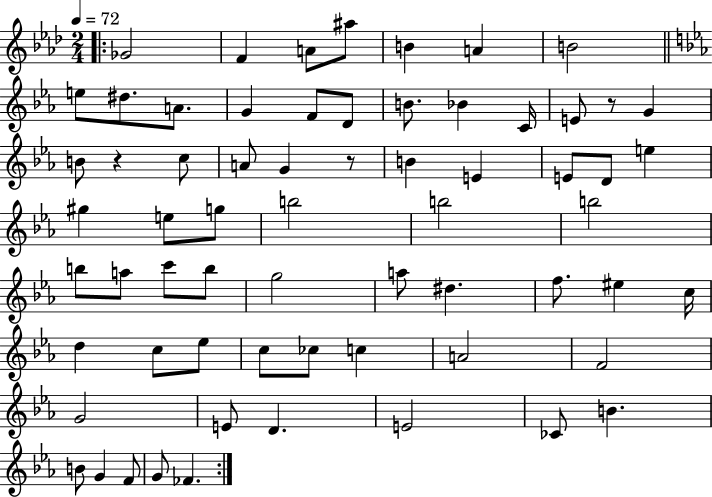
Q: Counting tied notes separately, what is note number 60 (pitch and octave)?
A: F4